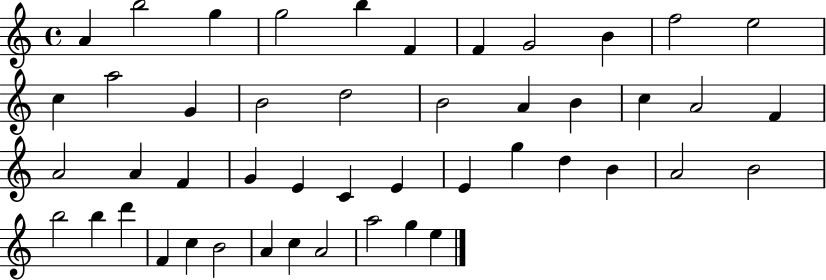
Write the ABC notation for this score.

X:1
T:
M:C
L:1/8
K:C
A2 b4 g2 | g4 b2 F2 | F2 G4 B2 | f4 e4 |
c2 a4 G2 | B4 d4 | B4 A2 B2 | c2 A4 F2 |
A4 A2 F2 | G2 E2 C2 E2 | E2 g2 d2 B2 | A4 B4 |
b4 b2 d'2 | F2 c2 B4 | A2 c2 A4 | a4 g2 e2 |]